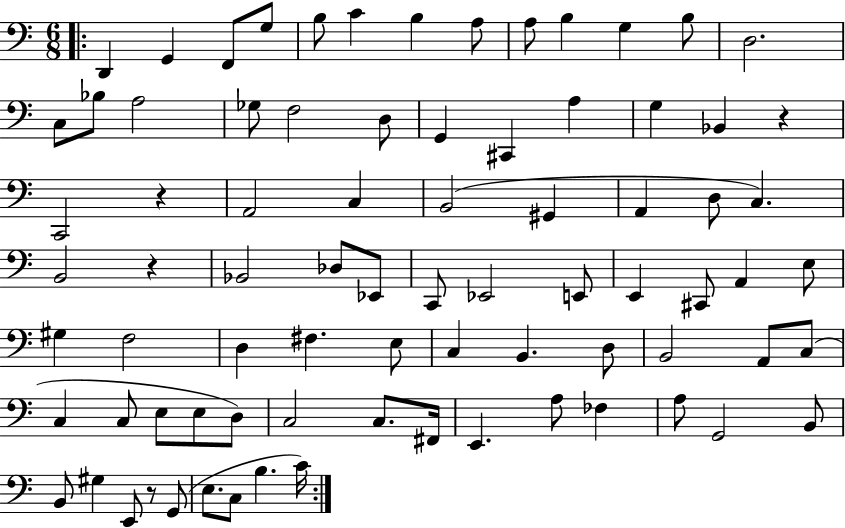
X:1
T:
M:6/8
L:1/8
K:C clef=bass
|: D,,2 G,,2 F,, G, | B, C2 B,2 A, | A, B,2 G,2 B, | D,6 |
C, _B, A,4 | _G, F,4 D, | G,,2 ^C,,2 A,2 | G,2 _B,,2 z2 |
C,,4 z2 | A,,4 C,2 | (B,,4 ^G,,2 | A,,2 D, C,3) |
B,,4 z2 | _B,,4 _D, _E,, | C,, _E,,4 =E,, | E,,2 ^C,, A,,2 E, |
^G,2 F,4 | D,2 ^F,3 E, | C,2 B,,3 D, | B,,4 A,, (C, |
C,2 C, E, E, D,) | C,4 C,3/2 ^F,,/2 | E,,3 A, _F,2 | A, G,,4 B,, |
B,, ^G,2 E,, z (=G,, | E,3/2 C, B,3 C/2) :|